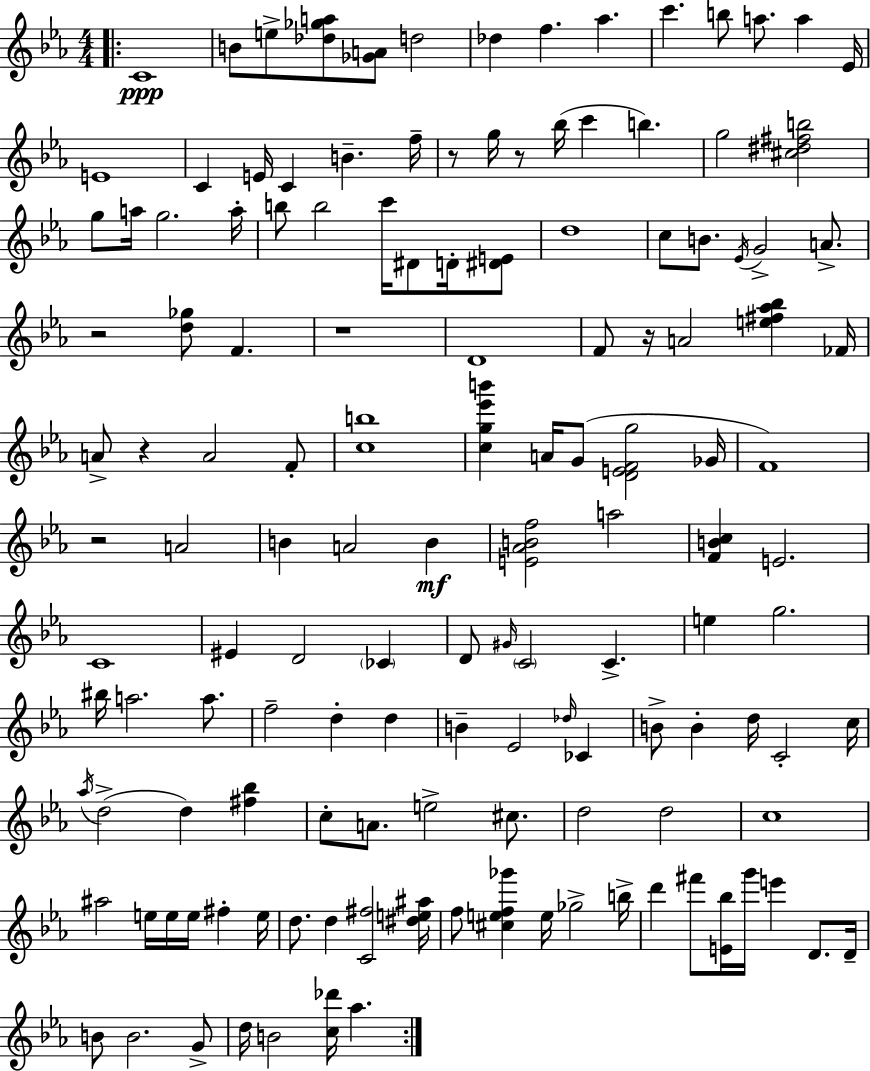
{
  \clef treble
  \numericTimeSignature
  \time 4/4
  \key ees \major
  \repeat volta 2 { \bar ".|:" c'1\ppp | b'8 e''8-> <des'' ges'' a''>8 <ges' a'>8 d''2 | des''4 f''4. aes''4. | c'''4. b''8 a''8. a''4 ees'16 | \break e'1 | c'4 e'16 c'4 b'4.-- f''16-- | r8 g''16 r8 bes''16( c'''4 b''4.) | g''2 <cis'' dis'' fis'' b''>2 | \break g''8 a''16 g''2. a''16-. | b''8 b''2 c'''16 dis'8 d'16-. <dis' e'>8 | d''1 | c''8 b'8. \acciaccatura { ees'16 } g'2-> a'8.-> | \break r2 <d'' ges''>8 f'4. | r1 | d'1 | f'8 r16 a'2 <e'' fis'' aes'' bes''>4 fes'16 | \break a'8-> r4 a'2 f'8-. | <c'' b''>1 | <c'' g'' ees''' b'''>4 a'16 g'8( <d' e' f' g''>2 ges'16 | f'1) | \break r2 a'2 | b'4 a'2 b'4\mf | <e' aes' b' f''>2 a''2 | <f' b' c''>4 e'2. | \break c'1 | eis'4 d'2 \parenthesize ces'4 | d'8 \grace { gis'16 } \parenthesize c'2 c'4.-> | e''4 g''2. | \break bis''16 a''2. a''8. | f''2-- d''4-. d''4 | b'4-- ees'2 \grace { des''16 } ces'4 | b'8-> b'4-. d''16 c'2-. c''16 | \break \acciaccatura { aes''16 }( d''2-> d''4) <fis'' bes''>4 | c''8-. a'8. e''2-> cis''8. | d''2 d''2 | c''1 | \break ais''2 e''16 e''16 e''16 fis''4-. e''16 | d''8. d''4 <c' fis''>2 <dis'' e'' ais''>16 | f''8 <cis'' e'' f'' ges'''>4 e''16 ges''2-> b''16-> | d'''4 fis'''8 <e' bes''>16 g'''16 e'''4 d'8. d'16-- | \break b'8 b'2. g'8-> | d''16 b'2 <c'' des'''>16 aes''4. | }
}